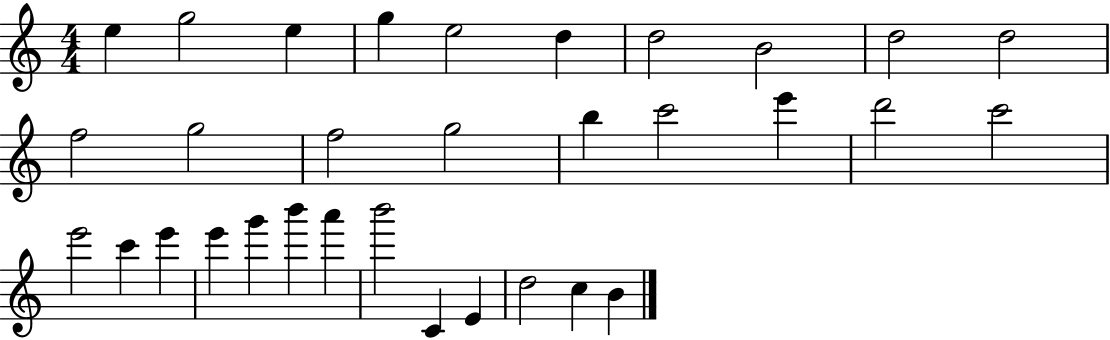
E5/q G5/h E5/q G5/q E5/h D5/q D5/h B4/h D5/h D5/h F5/h G5/h F5/h G5/h B5/q C6/h E6/q D6/h C6/h E6/h C6/q E6/q E6/q G6/q B6/q A6/q B6/h C4/q E4/q D5/h C5/q B4/q